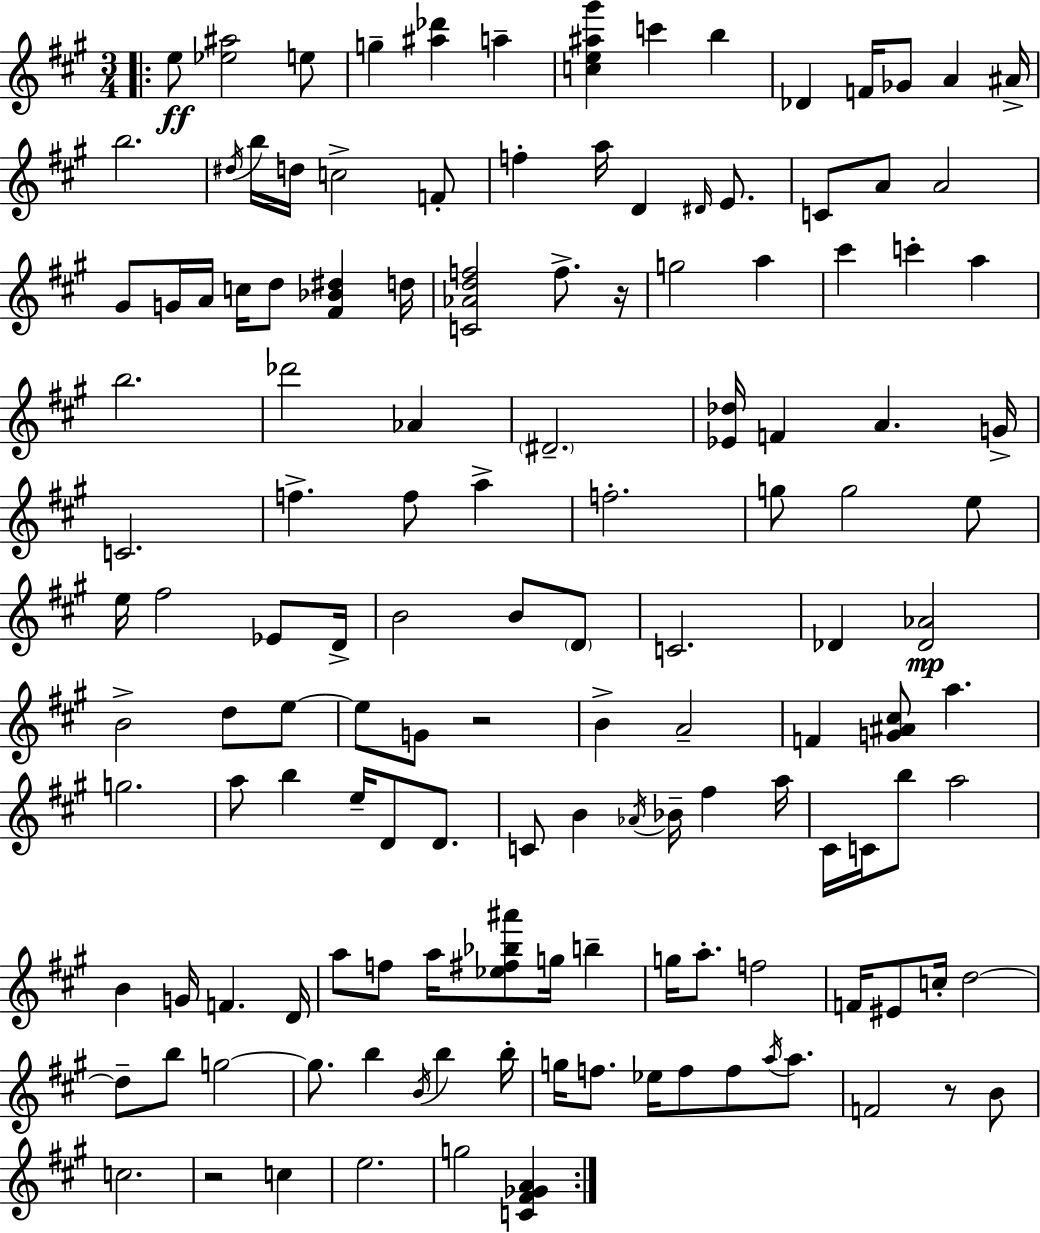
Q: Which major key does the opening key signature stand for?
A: A major